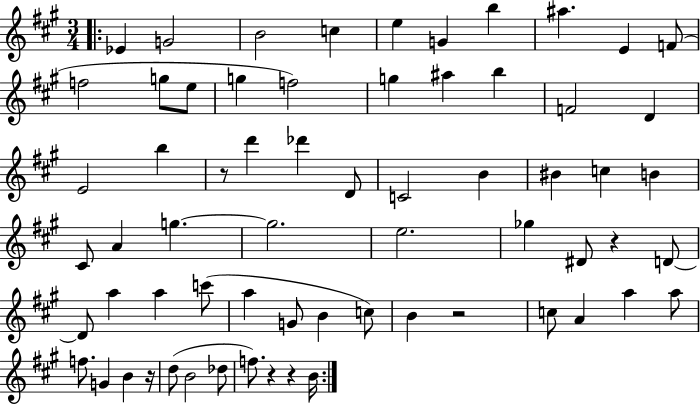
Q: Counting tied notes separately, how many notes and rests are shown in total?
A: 65